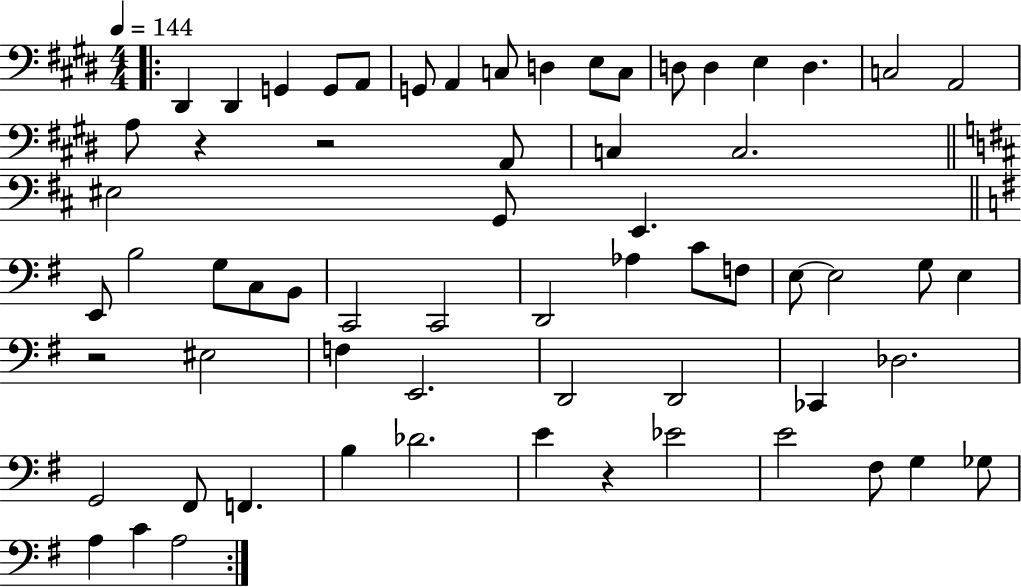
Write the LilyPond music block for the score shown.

{
  \clef bass
  \numericTimeSignature
  \time 4/4
  \key e \major
  \tempo 4 = 144
  \repeat volta 2 { \bar ".|:" dis,4 dis,4 g,4 g,8 a,8 | g,8 a,4 c8 d4 e8 c8 | d8 d4 e4 d4. | c2 a,2 | \break a8 r4 r2 a,8 | c4 c2. | \bar "||" \break \key b \minor eis2 g,8 e,4. | \bar "||" \break \key g \major e,8 b2 g8 c8 b,8 | c,2 c,2 | d,2 aes4 c'8 f8 | e8~ e2 g8 e4 | \break r2 eis2 | f4 e,2. | d,2 d,2 | ces,4 des2. | \break g,2 fis,8 f,4. | b4 des'2. | e'4 r4 ees'2 | e'2 fis8 g4 ges8 | \break a4 c'4 a2 | }
}